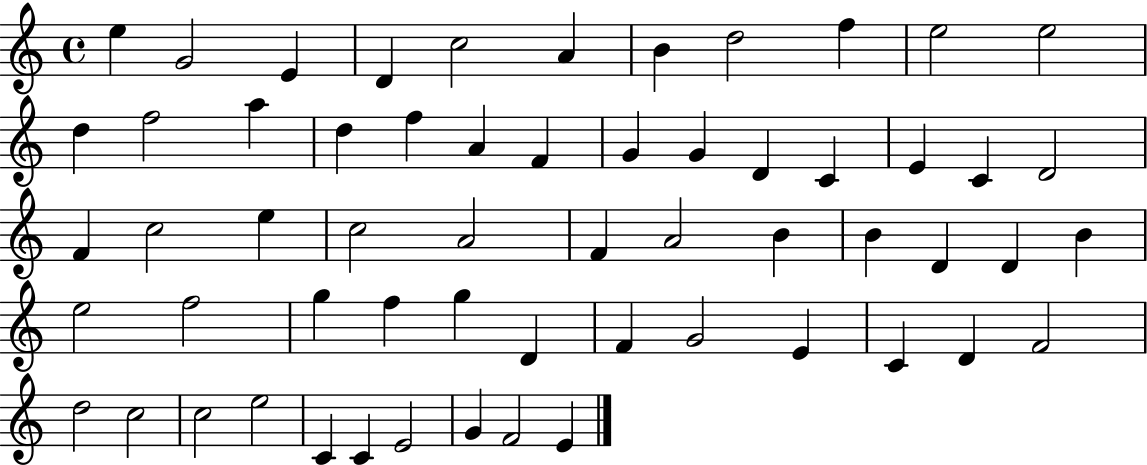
{
  \clef treble
  \time 4/4
  \defaultTimeSignature
  \key c \major
  e''4 g'2 e'4 | d'4 c''2 a'4 | b'4 d''2 f''4 | e''2 e''2 | \break d''4 f''2 a''4 | d''4 f''4 a'4 f'4 | g'4 g'4 d'4 c'4 | e'4 c'4 d'2 | \break f'4 c''2 e''4 | c''2 a'2 | f'4 a'2 b'4 | b'4 d'4 d'4 b'4 | \break e''2 f''2 | g''4 f''4 g''4 d'4 | f'4 g'2 e'4 | c'4 d'4 f'2 | \break d''2 c''2 | c''2 e''2 | c'4 c'4 e'2 | g'4 f'2 e'4 | \break \bar "|."
}